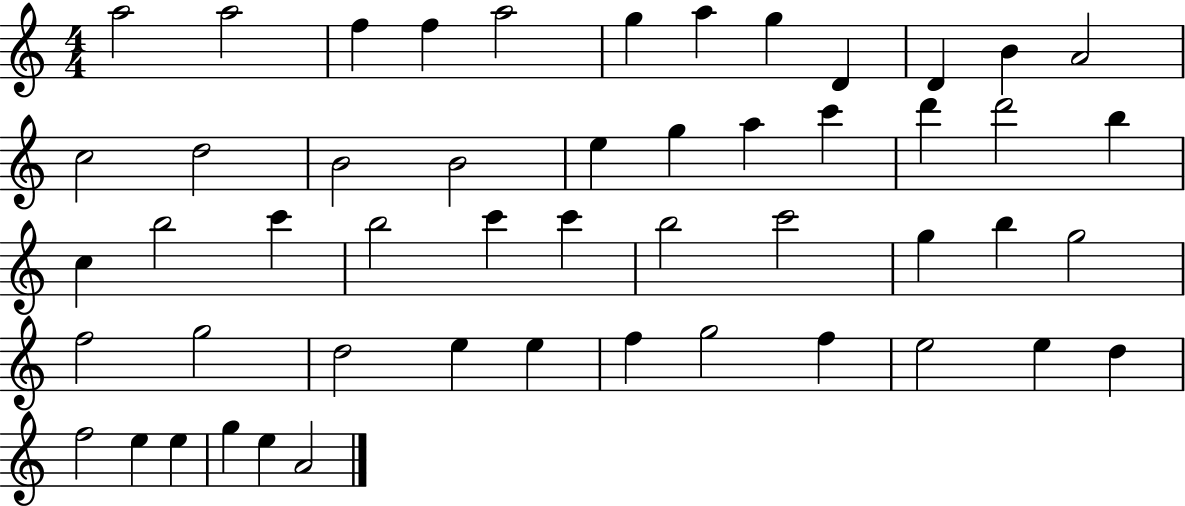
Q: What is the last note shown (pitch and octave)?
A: A4